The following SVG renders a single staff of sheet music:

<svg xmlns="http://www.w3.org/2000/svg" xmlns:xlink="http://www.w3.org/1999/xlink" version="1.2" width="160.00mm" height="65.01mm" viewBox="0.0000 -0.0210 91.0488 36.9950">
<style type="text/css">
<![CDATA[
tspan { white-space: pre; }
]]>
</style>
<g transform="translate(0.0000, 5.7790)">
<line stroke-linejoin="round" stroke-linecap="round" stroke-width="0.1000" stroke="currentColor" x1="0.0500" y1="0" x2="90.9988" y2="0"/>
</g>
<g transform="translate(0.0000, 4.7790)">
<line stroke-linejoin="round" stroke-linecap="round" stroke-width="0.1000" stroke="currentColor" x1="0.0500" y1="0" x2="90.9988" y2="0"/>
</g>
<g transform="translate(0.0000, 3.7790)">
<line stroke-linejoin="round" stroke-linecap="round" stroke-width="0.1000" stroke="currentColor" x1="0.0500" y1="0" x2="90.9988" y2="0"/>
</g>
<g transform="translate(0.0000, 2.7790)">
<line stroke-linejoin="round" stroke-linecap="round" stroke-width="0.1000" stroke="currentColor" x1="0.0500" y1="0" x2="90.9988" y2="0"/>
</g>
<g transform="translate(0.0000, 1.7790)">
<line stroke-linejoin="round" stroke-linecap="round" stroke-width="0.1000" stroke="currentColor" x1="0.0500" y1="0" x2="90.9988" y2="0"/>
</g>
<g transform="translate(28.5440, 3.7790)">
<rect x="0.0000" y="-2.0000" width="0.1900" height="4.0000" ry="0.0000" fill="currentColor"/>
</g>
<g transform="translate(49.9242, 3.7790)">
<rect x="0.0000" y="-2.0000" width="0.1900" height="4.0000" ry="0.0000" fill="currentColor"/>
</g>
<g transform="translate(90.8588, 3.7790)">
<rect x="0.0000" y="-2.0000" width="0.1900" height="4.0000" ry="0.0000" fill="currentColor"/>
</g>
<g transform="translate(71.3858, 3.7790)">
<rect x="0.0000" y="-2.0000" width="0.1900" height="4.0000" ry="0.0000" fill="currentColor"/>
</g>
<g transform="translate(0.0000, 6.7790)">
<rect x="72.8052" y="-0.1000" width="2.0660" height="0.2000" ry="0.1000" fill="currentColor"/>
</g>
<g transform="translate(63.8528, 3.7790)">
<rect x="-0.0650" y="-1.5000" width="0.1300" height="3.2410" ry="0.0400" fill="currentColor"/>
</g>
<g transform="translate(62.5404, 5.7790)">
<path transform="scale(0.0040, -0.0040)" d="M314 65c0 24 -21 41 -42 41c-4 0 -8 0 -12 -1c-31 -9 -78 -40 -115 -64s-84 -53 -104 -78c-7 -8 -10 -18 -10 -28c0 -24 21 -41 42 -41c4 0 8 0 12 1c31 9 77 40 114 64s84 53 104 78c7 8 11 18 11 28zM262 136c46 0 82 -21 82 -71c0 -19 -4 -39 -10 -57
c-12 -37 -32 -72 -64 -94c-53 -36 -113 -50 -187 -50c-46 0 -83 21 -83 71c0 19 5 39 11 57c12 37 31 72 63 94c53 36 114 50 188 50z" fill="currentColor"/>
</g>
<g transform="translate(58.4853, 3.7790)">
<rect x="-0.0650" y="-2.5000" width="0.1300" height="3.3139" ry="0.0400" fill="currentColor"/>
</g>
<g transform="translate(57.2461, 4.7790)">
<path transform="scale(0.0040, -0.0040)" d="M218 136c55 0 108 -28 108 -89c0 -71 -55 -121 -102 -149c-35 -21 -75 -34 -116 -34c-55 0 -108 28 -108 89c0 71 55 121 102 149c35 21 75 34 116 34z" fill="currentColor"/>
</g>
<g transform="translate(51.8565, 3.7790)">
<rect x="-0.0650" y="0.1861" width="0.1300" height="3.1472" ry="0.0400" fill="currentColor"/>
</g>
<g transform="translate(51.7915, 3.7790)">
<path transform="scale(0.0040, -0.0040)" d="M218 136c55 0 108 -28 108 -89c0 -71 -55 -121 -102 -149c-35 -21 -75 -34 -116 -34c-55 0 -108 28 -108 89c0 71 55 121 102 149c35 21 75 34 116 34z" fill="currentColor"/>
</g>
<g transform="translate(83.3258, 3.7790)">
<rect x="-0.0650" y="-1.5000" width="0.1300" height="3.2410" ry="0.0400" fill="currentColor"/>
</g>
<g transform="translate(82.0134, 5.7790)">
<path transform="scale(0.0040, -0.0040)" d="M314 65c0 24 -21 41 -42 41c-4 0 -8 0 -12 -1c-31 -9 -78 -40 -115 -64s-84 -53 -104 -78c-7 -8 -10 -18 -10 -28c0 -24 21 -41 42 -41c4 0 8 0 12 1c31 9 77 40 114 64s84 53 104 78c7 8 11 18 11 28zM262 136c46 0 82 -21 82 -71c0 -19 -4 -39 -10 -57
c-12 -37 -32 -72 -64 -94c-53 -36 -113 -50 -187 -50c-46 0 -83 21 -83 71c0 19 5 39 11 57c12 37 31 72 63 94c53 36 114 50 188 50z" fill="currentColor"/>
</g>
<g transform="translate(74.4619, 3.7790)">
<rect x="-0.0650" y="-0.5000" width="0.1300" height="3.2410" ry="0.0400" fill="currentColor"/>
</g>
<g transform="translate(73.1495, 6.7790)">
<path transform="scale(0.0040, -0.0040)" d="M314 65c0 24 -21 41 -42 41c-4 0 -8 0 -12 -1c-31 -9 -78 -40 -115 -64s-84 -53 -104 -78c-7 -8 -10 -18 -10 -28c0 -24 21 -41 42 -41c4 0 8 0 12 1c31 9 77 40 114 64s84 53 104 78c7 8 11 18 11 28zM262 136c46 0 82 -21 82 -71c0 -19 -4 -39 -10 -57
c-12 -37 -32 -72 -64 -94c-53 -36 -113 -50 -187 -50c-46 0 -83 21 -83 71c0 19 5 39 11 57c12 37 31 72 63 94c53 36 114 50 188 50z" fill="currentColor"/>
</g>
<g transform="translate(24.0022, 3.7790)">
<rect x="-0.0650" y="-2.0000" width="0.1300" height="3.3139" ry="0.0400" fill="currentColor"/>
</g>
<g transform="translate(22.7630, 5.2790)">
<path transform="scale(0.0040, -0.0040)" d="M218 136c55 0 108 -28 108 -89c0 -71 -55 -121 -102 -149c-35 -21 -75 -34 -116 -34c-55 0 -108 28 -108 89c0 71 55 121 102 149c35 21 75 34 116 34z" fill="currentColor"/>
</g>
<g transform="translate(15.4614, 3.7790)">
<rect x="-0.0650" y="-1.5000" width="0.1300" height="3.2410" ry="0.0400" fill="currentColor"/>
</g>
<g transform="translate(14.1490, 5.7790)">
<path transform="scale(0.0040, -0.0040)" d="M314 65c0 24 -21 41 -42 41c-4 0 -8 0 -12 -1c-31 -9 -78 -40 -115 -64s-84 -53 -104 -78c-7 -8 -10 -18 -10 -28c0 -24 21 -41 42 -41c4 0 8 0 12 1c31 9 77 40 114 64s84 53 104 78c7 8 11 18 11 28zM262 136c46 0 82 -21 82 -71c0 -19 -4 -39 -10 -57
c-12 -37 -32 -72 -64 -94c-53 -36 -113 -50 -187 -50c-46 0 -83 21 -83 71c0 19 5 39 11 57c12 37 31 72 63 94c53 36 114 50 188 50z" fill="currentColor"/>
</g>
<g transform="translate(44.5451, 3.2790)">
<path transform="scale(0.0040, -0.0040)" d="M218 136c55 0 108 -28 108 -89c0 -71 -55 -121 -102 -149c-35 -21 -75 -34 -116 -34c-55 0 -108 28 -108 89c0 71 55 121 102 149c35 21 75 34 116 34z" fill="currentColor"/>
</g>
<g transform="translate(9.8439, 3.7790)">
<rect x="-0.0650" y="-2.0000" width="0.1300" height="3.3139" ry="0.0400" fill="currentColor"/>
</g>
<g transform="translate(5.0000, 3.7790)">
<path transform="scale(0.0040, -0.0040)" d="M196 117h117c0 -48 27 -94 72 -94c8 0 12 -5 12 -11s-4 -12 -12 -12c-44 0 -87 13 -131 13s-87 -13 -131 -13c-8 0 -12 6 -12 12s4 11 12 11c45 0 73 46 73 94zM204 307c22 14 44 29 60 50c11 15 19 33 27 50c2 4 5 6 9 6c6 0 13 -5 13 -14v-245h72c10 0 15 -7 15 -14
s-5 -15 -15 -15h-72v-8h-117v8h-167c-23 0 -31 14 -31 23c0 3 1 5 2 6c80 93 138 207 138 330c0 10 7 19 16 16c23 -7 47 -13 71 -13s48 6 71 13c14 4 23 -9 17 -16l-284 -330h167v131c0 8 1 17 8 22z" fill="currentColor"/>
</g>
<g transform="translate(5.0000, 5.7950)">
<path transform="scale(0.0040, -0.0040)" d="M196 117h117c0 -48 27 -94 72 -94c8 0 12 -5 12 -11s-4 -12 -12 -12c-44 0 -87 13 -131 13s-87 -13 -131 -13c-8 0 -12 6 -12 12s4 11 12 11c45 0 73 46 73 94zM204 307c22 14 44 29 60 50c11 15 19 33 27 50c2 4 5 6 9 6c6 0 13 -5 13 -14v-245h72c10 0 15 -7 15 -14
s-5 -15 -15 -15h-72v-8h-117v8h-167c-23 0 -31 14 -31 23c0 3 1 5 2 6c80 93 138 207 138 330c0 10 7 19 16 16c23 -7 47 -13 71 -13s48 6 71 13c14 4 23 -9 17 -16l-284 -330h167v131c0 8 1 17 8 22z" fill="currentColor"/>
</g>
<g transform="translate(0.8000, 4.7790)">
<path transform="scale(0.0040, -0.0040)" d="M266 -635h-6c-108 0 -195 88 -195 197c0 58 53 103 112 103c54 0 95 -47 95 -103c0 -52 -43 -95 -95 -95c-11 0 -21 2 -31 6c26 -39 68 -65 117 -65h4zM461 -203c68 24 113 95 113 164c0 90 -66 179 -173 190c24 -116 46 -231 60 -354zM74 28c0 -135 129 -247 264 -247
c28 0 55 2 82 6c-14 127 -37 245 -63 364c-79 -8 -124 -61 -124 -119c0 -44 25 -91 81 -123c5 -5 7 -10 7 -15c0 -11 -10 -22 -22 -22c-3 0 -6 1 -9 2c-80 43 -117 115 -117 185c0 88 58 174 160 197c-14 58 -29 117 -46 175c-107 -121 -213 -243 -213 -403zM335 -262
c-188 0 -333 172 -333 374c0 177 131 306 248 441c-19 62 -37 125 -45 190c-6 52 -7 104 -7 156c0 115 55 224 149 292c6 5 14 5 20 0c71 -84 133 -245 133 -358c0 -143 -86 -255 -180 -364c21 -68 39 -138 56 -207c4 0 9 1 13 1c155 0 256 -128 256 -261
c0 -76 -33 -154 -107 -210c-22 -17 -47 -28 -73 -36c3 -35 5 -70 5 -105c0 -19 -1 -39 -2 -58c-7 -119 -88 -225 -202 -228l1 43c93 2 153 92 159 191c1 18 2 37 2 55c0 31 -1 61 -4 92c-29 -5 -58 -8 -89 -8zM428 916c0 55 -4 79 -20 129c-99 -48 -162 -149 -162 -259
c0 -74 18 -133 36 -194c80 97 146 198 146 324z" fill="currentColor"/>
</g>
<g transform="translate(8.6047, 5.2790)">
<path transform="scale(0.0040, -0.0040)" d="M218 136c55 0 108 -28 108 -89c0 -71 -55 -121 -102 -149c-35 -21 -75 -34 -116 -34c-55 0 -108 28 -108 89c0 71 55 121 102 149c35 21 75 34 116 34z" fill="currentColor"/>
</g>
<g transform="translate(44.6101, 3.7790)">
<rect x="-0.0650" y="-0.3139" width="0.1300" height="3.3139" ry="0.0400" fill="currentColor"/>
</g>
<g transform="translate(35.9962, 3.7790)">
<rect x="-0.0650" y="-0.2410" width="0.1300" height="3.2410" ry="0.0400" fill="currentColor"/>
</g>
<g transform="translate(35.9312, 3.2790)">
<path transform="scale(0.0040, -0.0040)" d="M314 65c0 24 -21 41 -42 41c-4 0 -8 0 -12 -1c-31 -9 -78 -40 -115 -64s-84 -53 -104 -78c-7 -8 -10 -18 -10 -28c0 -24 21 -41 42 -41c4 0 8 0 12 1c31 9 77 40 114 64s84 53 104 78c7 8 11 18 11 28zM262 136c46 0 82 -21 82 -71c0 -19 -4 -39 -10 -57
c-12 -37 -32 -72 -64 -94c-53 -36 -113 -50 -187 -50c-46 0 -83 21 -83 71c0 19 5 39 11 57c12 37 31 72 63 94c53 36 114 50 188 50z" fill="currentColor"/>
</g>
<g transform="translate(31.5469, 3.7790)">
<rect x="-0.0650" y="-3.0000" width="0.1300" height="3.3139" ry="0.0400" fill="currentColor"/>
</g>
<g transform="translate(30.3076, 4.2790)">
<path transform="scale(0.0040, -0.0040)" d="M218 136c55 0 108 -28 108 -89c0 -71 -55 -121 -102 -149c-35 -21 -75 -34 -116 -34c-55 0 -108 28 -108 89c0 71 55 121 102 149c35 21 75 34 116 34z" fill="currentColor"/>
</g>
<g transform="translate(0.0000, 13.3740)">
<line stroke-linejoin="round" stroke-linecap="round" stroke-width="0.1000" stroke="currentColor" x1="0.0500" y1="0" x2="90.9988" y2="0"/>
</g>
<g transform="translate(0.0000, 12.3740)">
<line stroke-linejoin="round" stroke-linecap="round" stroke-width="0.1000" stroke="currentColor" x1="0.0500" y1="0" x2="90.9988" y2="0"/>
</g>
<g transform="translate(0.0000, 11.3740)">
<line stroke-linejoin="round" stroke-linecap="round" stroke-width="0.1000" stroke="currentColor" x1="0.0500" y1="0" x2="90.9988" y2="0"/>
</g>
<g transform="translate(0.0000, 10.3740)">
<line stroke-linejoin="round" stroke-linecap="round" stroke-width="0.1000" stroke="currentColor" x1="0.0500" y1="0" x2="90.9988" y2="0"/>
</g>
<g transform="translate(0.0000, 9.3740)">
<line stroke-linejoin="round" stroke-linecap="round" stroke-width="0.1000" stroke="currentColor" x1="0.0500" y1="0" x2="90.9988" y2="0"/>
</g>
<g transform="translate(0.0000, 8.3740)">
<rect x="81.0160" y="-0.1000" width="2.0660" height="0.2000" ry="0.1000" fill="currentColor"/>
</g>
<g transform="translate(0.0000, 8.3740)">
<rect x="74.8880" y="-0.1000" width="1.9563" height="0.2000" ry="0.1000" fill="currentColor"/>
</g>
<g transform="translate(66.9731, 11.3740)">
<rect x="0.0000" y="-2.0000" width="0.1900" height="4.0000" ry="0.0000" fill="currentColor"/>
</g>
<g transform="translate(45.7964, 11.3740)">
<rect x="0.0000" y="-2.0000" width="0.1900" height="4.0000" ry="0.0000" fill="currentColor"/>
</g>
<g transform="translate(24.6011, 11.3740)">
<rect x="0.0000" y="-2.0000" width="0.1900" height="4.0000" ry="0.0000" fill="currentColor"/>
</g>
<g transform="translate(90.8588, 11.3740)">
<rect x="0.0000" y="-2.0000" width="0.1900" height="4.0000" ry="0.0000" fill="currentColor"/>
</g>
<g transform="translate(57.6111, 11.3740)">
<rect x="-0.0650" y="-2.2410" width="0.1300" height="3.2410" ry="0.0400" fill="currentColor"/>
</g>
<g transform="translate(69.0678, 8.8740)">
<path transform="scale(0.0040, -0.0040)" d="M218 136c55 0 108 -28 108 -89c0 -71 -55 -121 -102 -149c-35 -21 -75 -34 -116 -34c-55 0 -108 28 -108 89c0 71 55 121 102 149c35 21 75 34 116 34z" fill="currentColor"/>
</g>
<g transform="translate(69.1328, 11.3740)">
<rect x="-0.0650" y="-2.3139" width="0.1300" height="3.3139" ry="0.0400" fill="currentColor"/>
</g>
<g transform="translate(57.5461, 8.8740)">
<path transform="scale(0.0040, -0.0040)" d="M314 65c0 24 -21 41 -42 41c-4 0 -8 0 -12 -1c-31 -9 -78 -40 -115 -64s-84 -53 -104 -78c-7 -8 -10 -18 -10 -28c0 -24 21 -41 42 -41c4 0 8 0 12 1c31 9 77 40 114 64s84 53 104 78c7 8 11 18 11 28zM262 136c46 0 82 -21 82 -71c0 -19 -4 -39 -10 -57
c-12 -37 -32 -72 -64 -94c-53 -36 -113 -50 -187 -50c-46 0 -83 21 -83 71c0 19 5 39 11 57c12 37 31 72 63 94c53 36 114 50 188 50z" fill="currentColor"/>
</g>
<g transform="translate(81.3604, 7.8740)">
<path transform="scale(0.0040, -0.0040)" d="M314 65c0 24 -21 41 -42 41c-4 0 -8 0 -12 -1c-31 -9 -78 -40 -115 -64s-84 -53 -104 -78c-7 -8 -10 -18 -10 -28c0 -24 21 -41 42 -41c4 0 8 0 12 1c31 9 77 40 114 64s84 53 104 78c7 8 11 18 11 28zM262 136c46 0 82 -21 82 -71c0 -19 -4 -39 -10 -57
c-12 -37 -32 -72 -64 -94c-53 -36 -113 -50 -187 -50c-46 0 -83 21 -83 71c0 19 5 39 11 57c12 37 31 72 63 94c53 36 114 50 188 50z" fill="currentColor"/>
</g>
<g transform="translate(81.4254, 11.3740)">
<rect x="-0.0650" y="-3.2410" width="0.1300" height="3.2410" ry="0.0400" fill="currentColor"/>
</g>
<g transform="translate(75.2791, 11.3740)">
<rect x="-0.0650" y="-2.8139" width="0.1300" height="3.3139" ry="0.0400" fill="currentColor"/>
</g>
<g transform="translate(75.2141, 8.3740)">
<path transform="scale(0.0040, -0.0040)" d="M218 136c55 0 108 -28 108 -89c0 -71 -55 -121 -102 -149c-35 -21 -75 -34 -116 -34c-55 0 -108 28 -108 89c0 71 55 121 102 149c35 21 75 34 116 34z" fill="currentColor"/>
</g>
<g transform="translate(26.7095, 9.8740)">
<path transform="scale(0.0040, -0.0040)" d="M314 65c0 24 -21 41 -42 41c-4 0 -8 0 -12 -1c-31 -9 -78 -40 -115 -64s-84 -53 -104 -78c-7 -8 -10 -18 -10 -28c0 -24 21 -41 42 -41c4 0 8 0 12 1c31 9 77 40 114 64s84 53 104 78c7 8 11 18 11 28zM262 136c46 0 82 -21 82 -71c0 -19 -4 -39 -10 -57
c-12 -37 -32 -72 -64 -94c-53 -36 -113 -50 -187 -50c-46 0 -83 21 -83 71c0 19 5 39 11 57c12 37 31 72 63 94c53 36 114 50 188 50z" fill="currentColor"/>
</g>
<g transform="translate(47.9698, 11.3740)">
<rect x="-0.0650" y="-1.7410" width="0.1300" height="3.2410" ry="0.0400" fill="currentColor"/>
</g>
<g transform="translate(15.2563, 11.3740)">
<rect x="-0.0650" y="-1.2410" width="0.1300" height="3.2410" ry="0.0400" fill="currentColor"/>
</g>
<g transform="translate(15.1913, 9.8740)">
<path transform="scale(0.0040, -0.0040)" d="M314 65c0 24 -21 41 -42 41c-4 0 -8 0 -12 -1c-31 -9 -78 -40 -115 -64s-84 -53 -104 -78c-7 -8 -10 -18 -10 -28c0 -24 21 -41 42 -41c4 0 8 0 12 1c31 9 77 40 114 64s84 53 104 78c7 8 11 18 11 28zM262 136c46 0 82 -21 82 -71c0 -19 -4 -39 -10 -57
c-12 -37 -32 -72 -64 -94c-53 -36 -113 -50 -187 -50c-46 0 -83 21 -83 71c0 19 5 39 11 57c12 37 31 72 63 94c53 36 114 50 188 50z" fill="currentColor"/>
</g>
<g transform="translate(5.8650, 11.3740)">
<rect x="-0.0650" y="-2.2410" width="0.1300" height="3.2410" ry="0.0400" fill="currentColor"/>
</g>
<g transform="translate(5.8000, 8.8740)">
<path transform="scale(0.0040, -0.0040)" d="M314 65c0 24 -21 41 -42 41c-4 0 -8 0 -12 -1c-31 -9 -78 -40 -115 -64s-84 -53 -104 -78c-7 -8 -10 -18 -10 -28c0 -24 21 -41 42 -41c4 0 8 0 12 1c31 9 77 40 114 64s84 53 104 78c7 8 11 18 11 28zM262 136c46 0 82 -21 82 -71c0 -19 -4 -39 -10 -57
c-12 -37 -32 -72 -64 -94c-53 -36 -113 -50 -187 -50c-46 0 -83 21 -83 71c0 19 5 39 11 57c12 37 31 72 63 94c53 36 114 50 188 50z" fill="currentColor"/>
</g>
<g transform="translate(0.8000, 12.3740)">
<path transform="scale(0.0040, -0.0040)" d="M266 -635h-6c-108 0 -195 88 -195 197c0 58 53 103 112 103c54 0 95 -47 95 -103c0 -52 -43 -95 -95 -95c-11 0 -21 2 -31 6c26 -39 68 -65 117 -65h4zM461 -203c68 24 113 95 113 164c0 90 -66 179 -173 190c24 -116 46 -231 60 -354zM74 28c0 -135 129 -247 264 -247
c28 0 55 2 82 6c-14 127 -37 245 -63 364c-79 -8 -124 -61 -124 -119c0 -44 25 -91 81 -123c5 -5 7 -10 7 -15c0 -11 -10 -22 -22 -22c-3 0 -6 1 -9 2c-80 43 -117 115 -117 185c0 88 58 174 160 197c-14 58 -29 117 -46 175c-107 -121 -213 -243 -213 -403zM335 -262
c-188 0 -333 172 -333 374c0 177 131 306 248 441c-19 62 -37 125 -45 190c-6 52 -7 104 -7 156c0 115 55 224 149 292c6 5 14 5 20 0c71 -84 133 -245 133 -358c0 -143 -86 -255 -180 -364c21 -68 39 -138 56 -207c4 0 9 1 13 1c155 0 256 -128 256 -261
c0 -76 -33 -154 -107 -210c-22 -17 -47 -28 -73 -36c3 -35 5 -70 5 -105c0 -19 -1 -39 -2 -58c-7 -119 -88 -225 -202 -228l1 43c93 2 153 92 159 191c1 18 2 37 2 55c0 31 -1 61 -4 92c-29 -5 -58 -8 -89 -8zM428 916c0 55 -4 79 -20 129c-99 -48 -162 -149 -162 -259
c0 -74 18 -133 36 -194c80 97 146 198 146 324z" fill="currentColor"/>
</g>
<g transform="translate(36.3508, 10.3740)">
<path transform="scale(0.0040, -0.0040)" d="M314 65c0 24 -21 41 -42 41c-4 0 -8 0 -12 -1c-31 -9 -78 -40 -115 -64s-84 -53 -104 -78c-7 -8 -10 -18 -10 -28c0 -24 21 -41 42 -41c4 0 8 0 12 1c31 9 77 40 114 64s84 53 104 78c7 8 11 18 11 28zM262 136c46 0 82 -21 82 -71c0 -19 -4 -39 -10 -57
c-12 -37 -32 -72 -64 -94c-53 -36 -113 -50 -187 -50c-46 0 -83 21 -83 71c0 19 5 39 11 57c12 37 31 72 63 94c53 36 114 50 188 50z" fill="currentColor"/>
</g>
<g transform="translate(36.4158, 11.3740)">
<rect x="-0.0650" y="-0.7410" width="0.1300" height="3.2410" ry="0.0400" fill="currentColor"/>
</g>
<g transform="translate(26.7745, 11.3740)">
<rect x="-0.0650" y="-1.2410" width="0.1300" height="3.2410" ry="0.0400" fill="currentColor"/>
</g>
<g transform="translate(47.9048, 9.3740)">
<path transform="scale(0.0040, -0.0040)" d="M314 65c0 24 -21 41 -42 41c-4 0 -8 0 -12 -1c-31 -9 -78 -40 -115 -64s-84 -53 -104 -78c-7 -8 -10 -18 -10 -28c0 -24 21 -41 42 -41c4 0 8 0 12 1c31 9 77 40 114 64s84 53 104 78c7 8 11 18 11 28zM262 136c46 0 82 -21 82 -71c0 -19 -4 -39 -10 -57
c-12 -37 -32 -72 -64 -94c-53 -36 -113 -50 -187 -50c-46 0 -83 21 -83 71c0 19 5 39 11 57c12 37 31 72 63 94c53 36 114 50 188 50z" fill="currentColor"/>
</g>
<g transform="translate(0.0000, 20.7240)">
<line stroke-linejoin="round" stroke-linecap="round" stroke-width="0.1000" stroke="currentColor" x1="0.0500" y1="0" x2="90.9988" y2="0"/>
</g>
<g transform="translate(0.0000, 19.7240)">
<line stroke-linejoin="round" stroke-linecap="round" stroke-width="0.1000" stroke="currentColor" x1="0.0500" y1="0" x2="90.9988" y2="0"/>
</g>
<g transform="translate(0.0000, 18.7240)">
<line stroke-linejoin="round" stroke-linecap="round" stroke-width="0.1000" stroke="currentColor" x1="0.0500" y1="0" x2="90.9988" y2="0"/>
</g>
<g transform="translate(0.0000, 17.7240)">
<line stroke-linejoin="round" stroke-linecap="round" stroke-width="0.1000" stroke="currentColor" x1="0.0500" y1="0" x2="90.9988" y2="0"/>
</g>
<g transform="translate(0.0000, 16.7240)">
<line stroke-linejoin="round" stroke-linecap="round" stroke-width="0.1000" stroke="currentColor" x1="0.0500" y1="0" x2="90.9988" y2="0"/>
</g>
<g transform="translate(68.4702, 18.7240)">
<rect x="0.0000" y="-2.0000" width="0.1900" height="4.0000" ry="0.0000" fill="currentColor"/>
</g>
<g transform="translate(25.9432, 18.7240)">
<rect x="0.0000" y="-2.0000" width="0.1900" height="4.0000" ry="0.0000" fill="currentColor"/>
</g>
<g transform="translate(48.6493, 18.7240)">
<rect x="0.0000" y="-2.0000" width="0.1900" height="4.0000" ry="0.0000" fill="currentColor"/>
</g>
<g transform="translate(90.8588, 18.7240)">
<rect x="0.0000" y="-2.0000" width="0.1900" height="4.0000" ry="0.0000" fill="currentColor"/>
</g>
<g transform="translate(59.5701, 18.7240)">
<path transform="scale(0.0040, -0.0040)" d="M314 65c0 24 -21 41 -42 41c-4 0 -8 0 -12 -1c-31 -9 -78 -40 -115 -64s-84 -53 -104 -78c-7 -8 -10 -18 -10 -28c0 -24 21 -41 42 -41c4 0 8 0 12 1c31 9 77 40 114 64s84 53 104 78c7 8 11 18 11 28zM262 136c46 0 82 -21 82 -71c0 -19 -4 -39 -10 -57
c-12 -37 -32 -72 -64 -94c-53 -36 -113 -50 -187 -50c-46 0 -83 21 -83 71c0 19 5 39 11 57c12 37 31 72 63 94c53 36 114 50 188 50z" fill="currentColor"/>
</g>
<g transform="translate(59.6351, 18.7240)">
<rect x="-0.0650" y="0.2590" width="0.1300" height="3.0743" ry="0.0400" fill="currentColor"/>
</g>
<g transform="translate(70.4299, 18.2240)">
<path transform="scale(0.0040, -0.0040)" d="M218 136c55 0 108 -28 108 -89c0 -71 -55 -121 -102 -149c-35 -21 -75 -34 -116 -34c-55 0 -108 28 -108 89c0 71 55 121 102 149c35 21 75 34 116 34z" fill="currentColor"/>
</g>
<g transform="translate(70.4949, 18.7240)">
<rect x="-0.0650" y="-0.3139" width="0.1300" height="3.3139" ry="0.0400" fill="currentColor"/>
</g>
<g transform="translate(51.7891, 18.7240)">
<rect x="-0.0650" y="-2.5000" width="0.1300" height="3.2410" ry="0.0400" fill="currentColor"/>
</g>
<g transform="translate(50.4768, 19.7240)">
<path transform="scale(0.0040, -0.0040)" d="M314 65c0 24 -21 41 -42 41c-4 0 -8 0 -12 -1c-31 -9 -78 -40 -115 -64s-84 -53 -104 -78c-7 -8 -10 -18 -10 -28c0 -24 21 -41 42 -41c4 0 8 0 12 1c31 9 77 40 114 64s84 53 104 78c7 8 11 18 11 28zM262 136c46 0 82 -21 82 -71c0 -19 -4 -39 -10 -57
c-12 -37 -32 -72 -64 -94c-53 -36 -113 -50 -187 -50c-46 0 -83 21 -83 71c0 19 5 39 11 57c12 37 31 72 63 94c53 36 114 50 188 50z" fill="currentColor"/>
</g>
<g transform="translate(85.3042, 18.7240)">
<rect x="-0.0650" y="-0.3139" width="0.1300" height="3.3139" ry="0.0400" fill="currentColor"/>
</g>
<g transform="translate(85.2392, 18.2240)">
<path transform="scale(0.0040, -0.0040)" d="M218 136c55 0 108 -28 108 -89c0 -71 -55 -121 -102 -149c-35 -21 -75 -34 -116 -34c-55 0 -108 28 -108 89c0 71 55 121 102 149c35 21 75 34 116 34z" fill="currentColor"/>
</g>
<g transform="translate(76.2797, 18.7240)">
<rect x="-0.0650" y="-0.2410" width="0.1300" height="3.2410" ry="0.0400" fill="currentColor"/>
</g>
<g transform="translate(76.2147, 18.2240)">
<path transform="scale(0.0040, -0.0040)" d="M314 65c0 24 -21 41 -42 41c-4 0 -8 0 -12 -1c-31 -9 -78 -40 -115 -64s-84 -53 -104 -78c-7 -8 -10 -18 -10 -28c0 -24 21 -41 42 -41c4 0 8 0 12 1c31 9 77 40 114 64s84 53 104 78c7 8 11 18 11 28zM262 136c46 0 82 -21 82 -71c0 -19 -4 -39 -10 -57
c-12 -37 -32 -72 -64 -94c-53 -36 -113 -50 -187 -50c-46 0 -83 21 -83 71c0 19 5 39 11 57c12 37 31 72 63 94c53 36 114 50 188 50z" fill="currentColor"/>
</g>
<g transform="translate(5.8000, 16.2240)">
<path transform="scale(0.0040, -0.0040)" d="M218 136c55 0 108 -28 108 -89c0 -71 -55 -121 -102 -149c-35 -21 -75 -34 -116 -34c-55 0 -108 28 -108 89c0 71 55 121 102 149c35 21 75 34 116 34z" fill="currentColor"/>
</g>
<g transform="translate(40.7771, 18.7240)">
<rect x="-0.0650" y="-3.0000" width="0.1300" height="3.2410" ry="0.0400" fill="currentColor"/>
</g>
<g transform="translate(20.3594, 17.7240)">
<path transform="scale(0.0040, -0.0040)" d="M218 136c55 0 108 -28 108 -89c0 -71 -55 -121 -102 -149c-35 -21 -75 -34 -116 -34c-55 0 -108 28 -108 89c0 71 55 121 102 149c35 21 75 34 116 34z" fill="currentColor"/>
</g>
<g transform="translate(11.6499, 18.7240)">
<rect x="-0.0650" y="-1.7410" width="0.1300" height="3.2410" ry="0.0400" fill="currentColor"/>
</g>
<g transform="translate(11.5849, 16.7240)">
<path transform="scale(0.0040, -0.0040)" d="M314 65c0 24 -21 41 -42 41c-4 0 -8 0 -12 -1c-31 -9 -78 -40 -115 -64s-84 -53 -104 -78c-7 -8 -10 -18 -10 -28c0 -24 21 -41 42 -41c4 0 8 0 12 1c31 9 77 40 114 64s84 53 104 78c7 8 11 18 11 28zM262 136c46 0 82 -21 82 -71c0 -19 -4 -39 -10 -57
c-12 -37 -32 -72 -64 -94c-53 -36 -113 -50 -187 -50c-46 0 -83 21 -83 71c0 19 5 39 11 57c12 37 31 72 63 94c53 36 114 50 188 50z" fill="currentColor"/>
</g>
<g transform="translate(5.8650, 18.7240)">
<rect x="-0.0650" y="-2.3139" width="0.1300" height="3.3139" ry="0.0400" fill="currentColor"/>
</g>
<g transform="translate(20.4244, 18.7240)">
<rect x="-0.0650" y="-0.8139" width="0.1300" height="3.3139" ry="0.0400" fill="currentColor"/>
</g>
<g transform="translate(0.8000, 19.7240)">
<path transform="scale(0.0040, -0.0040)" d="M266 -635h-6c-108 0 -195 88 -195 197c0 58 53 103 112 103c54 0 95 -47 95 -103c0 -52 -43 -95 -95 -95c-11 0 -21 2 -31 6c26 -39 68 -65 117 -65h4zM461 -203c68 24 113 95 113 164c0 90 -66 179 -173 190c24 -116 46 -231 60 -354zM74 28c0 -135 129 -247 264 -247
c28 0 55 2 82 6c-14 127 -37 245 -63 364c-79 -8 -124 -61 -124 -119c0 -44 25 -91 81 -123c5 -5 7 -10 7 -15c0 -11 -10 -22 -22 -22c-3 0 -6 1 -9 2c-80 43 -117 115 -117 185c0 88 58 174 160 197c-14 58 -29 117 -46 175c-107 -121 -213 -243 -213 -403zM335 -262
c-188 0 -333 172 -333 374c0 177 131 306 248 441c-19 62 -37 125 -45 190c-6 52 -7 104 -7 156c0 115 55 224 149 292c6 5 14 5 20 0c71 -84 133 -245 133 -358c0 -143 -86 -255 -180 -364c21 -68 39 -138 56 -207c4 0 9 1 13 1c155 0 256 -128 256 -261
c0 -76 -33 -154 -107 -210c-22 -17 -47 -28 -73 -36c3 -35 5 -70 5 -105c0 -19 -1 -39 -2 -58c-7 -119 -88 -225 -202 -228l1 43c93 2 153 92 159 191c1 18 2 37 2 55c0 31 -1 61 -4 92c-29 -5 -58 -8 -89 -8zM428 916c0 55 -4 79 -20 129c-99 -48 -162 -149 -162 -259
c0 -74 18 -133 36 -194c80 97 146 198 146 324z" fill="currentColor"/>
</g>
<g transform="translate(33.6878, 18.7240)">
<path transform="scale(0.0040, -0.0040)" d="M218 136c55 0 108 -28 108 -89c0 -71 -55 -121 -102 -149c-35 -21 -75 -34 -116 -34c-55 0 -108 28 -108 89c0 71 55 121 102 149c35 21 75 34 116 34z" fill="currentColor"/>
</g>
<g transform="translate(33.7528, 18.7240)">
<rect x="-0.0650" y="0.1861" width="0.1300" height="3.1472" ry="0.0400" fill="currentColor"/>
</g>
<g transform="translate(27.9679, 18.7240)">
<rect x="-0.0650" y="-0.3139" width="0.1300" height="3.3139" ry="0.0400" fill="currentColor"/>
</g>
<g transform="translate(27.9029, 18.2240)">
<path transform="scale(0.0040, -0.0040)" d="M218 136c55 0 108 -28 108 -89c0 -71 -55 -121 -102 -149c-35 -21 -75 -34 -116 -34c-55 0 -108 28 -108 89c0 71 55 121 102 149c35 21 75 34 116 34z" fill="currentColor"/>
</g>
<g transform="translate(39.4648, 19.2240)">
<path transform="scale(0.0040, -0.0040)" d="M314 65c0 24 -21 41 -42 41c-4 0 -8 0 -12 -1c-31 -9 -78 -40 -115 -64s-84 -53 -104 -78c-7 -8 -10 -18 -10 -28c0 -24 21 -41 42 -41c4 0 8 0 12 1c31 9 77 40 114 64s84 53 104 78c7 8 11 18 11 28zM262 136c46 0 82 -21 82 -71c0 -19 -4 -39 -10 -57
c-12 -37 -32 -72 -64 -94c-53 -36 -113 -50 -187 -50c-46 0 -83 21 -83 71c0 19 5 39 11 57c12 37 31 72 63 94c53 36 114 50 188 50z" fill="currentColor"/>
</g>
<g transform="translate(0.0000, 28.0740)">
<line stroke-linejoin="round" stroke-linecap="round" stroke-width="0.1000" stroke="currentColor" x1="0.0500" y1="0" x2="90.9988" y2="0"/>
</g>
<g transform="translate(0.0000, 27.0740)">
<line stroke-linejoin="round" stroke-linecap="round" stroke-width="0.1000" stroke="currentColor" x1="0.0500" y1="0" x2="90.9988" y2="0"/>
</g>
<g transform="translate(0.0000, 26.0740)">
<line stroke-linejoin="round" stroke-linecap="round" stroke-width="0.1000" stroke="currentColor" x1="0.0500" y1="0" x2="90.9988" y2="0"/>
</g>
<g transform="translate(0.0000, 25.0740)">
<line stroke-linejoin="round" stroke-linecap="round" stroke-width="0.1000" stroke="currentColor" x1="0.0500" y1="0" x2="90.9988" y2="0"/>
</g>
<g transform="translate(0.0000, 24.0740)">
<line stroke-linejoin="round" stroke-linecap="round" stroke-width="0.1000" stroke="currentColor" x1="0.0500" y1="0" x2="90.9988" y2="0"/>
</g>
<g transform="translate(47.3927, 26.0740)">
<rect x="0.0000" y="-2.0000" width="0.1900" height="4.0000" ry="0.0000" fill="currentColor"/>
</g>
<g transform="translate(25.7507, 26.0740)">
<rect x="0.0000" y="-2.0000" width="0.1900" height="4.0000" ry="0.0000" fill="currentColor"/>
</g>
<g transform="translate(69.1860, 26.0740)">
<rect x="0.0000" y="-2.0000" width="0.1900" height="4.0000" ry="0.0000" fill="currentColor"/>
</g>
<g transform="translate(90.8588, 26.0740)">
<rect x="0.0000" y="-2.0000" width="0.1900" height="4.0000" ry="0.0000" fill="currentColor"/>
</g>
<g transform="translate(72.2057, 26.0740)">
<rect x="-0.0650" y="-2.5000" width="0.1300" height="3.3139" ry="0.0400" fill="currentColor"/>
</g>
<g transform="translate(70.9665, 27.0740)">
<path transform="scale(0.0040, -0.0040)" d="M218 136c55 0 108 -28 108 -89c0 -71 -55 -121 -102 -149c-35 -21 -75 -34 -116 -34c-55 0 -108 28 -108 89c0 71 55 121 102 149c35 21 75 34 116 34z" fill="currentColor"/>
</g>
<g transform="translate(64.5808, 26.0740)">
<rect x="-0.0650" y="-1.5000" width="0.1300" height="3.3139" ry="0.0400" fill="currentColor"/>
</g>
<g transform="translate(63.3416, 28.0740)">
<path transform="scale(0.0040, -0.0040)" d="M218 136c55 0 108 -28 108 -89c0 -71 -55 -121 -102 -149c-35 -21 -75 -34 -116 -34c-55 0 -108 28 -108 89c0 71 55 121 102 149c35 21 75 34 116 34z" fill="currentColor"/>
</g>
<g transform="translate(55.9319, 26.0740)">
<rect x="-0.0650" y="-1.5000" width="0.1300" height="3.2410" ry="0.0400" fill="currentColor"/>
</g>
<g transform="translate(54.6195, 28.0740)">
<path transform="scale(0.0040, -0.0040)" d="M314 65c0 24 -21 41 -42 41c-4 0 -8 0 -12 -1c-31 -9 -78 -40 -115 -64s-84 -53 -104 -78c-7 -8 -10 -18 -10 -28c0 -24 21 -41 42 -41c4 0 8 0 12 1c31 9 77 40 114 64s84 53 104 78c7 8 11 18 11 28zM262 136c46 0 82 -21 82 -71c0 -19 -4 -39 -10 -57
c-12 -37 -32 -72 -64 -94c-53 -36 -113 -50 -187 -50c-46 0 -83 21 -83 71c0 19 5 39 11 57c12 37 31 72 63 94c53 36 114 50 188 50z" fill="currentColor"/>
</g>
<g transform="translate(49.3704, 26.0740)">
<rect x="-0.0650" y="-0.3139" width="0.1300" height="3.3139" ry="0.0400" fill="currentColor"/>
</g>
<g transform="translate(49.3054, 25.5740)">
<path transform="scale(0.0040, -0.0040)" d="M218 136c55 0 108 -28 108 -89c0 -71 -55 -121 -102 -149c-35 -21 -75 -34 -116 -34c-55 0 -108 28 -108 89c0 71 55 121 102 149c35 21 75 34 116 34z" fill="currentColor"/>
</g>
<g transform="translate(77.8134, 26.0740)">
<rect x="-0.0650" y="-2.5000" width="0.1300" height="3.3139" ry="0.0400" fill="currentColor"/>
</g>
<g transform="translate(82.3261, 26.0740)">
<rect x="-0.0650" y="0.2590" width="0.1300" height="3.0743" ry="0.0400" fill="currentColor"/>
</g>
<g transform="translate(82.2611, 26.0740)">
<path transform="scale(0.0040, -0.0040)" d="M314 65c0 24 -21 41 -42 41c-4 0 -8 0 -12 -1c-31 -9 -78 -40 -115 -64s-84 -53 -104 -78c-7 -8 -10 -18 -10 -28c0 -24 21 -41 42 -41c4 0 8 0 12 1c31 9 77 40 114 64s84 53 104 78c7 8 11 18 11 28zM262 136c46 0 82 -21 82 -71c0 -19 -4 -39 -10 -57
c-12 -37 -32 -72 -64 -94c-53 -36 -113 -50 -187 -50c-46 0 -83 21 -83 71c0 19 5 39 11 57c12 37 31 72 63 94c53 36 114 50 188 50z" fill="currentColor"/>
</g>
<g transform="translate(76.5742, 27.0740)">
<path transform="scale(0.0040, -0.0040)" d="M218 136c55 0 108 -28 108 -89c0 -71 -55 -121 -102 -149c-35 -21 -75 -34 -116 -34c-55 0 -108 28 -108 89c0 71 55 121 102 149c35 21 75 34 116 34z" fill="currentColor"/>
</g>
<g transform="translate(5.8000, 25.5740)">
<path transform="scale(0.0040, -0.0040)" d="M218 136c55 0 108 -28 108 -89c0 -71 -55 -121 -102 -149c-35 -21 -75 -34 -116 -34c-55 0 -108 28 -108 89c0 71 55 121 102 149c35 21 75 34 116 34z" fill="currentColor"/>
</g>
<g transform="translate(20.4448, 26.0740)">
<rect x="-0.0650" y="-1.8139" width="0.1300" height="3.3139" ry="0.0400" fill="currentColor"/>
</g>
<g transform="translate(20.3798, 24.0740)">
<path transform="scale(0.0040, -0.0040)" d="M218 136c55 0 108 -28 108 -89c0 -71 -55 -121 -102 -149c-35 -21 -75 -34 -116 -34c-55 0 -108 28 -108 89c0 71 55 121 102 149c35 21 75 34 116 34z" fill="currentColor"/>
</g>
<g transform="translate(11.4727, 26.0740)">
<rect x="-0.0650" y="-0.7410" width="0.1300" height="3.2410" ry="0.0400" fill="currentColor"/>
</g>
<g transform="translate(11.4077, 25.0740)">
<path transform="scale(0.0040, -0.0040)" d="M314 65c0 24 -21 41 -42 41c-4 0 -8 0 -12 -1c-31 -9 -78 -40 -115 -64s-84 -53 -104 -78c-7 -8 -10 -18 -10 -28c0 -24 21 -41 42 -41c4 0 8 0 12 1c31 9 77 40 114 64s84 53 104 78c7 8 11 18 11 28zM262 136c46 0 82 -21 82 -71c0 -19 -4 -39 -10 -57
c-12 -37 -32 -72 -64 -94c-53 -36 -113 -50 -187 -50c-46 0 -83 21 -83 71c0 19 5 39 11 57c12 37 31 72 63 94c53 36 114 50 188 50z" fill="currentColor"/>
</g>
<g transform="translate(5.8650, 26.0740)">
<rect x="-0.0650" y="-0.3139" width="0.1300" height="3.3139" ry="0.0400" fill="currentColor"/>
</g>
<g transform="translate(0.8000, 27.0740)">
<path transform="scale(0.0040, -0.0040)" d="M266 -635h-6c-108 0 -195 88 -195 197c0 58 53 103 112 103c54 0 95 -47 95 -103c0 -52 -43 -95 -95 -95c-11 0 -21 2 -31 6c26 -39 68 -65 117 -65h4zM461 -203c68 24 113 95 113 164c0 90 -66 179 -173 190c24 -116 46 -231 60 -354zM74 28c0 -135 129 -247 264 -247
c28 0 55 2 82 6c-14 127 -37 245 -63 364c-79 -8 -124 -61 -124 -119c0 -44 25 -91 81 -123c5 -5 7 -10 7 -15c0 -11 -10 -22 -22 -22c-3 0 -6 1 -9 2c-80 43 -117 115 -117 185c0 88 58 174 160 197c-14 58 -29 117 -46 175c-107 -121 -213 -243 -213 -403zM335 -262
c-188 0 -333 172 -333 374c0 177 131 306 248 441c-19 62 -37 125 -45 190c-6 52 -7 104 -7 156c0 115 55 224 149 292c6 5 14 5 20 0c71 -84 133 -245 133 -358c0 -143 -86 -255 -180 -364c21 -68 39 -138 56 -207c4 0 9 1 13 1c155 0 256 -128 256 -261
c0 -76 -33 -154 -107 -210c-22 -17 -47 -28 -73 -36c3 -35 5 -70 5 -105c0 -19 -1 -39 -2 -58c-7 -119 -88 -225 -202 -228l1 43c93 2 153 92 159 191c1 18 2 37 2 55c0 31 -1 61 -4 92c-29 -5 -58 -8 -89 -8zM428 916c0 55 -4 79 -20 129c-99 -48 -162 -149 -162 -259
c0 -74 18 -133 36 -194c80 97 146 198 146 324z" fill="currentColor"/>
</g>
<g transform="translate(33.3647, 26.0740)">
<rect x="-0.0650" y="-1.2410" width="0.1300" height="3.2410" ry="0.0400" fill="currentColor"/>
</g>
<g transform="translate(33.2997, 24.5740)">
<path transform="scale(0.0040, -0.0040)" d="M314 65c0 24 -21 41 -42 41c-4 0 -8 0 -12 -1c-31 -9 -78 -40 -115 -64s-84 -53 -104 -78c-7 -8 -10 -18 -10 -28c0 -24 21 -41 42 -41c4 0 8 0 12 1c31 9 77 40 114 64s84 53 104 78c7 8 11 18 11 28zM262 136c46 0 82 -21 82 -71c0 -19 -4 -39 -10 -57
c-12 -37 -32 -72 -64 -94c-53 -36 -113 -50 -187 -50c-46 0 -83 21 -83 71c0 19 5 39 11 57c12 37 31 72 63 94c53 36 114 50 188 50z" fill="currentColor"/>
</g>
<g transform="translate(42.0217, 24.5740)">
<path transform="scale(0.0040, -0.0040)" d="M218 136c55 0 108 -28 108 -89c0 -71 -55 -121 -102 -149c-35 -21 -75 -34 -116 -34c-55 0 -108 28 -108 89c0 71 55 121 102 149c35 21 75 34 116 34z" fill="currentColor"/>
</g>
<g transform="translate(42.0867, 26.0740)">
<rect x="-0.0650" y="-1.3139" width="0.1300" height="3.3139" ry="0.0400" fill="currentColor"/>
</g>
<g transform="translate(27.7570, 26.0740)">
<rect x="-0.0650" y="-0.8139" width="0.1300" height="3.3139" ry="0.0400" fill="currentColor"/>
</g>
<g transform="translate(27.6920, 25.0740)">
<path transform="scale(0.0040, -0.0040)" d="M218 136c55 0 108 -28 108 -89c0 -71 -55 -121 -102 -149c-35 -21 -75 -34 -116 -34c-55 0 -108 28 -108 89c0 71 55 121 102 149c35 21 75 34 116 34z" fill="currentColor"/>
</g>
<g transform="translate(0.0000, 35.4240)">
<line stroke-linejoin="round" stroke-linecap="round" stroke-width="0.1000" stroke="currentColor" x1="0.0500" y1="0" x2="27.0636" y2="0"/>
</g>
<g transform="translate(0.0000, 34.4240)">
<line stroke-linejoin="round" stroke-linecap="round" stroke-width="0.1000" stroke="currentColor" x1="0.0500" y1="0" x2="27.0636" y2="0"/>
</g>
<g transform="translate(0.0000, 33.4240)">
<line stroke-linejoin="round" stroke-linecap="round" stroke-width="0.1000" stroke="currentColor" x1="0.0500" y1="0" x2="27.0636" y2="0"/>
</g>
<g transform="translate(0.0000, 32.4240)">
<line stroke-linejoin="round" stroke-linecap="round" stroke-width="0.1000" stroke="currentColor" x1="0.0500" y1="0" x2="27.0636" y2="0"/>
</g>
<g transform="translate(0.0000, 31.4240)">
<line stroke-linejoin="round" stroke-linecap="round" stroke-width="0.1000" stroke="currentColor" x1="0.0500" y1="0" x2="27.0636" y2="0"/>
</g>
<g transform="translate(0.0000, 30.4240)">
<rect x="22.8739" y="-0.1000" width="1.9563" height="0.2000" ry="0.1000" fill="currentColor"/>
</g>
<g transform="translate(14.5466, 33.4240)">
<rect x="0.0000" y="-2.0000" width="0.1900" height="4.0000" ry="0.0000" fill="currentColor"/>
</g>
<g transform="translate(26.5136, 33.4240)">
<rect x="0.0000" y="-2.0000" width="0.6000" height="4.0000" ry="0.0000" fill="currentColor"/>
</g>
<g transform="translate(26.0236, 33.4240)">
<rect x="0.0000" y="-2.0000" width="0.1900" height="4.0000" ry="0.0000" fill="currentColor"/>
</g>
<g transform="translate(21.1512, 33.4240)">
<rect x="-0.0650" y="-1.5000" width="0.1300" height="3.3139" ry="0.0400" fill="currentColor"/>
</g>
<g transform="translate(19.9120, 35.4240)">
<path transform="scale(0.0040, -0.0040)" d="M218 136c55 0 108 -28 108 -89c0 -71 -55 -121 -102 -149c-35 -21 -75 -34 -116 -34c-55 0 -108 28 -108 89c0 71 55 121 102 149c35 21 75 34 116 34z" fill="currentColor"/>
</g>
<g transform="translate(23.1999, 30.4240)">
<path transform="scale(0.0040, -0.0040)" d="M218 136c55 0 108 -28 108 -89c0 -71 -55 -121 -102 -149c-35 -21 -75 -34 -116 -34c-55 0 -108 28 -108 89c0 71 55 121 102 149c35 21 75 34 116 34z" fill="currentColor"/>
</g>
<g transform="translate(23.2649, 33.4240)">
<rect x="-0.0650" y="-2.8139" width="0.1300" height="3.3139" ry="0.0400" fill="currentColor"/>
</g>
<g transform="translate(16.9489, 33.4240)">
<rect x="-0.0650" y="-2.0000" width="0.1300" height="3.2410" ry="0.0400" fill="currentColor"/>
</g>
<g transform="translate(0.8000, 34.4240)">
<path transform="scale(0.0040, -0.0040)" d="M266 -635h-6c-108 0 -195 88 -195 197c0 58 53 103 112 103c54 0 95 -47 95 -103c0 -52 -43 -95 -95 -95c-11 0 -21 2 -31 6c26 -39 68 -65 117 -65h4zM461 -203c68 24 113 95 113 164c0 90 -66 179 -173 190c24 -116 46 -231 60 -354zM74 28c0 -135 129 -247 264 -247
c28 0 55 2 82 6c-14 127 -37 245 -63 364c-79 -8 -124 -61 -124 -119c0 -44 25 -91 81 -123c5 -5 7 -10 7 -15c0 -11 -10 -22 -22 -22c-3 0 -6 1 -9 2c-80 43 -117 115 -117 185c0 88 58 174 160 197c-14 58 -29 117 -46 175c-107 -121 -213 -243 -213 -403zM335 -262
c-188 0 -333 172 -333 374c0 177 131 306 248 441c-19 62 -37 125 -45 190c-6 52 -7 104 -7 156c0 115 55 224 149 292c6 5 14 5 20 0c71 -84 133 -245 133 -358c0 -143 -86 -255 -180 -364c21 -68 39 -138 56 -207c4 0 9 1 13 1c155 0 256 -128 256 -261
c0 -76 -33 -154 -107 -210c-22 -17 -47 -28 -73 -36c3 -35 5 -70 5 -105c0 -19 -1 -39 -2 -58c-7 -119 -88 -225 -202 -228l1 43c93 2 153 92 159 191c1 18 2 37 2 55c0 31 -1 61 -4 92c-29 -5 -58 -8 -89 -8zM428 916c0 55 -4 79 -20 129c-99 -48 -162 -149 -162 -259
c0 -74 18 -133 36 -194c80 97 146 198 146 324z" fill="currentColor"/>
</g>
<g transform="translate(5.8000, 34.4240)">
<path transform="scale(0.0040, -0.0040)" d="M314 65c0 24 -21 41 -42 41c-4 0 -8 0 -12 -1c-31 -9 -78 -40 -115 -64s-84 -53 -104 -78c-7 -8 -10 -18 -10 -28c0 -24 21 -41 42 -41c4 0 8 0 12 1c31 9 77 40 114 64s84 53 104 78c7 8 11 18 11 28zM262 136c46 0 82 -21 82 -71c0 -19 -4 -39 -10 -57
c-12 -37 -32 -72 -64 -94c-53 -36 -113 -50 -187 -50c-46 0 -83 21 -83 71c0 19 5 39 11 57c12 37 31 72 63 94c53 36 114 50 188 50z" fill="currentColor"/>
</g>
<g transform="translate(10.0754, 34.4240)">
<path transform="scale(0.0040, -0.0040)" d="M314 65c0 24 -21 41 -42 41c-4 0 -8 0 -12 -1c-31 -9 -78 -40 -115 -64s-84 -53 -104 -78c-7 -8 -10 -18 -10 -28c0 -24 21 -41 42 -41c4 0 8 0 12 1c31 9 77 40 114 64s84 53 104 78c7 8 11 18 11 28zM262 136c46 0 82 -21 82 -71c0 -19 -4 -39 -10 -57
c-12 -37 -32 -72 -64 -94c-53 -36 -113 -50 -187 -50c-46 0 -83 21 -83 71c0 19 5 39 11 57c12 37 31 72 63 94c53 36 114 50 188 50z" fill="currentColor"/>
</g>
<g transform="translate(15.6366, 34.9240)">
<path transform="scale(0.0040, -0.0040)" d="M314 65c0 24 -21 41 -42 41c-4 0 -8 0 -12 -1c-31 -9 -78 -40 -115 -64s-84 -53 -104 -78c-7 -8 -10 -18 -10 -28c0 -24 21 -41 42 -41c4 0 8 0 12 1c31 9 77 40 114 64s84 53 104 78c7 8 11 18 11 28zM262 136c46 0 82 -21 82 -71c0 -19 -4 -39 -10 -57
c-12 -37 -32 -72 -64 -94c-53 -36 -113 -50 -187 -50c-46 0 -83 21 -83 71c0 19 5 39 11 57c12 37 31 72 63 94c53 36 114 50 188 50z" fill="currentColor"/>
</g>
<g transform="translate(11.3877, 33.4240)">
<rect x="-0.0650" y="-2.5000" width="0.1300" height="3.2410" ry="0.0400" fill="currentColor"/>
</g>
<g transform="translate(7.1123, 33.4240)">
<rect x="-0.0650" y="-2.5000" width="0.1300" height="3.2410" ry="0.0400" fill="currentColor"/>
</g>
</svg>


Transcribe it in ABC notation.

X:1
T:
M:4/4
L:1/8
K:C
F2 E4 F2 | A2 c4 c2 | B2 G2 E4 | C4 E4 |
g4 e4 | e4 d4 | f4 g4 | g2 a2 b4 |
g2 f4 d2 | c2 B2 A4 | G4 B4 | c2 c4 c2 |
c2 d4 f2 | d2 e4 e2 | c2 E4 E2 | G2 G2 B4 |
G4 G4 | F4 E2 a2 |]